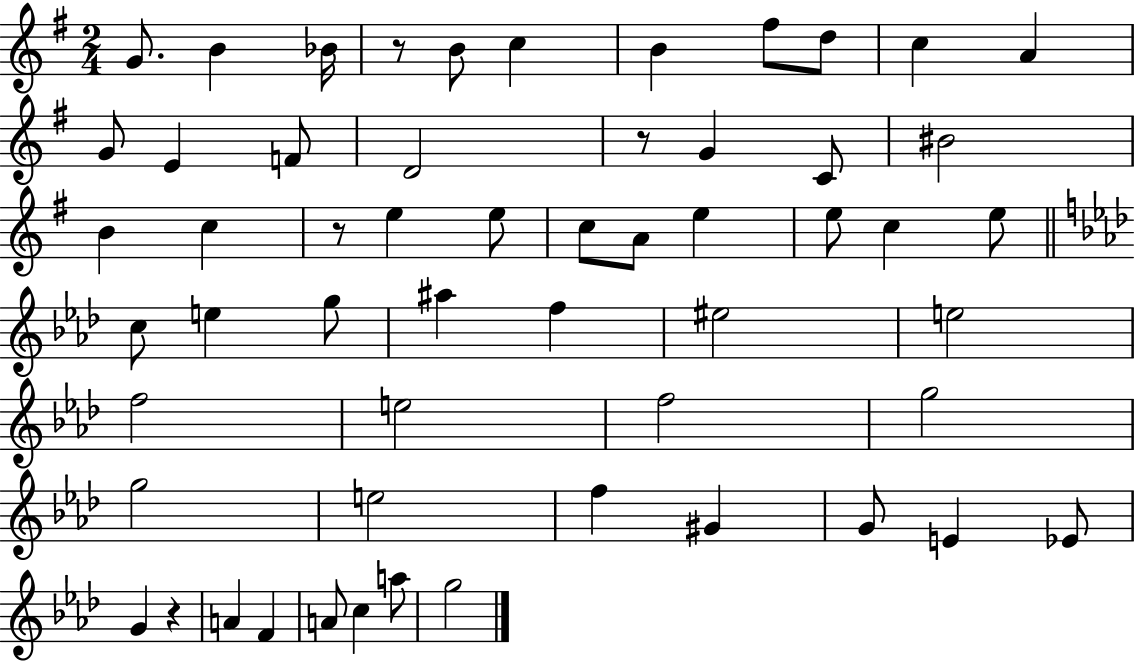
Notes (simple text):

G4/e. B4/q Bb4/s R/e B4/e C5/q B4/q F#5/e D5/e C5/q A4/q G4/e E4/q F4/e D4/h R/e G4/q C4/e B#4/h B4/q C5/q R/e E5/q E5/e C5/e A4/e E5/q E5/e C5/q E5/e C5/e E5/q G5/e A#5/q F5/q E#5/h E5/h F5/h E5/h F5/h G5/h G5/h E5/h F5/q G#4/q G4/e E4/q Eb4/e G4/q R/q A4/q F4/q A4/e C5/q A5/e G5/h